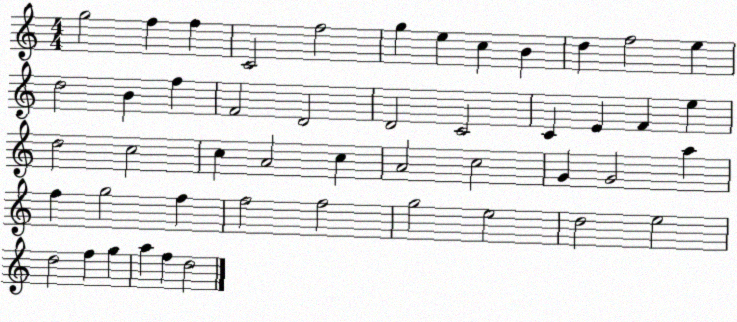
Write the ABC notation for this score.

X:1
T:
M:4/4
L:1/8
K:C
g4 f2 f2 | C4 f4 | g2 e2 c2 B2 | d2 f4 e2 |
d4 B2 f2 | F4 D4 | D4 C4 | C2 E2 F2 e2 |
d4 c4 | c2 A4 c2 | A4 c4 | G2 G4 a2 |
f2 g4 f2 | f4 f4 | g4 e4 | d4 e4 |
d4 f2 g2 | a2 f2 d4 |]